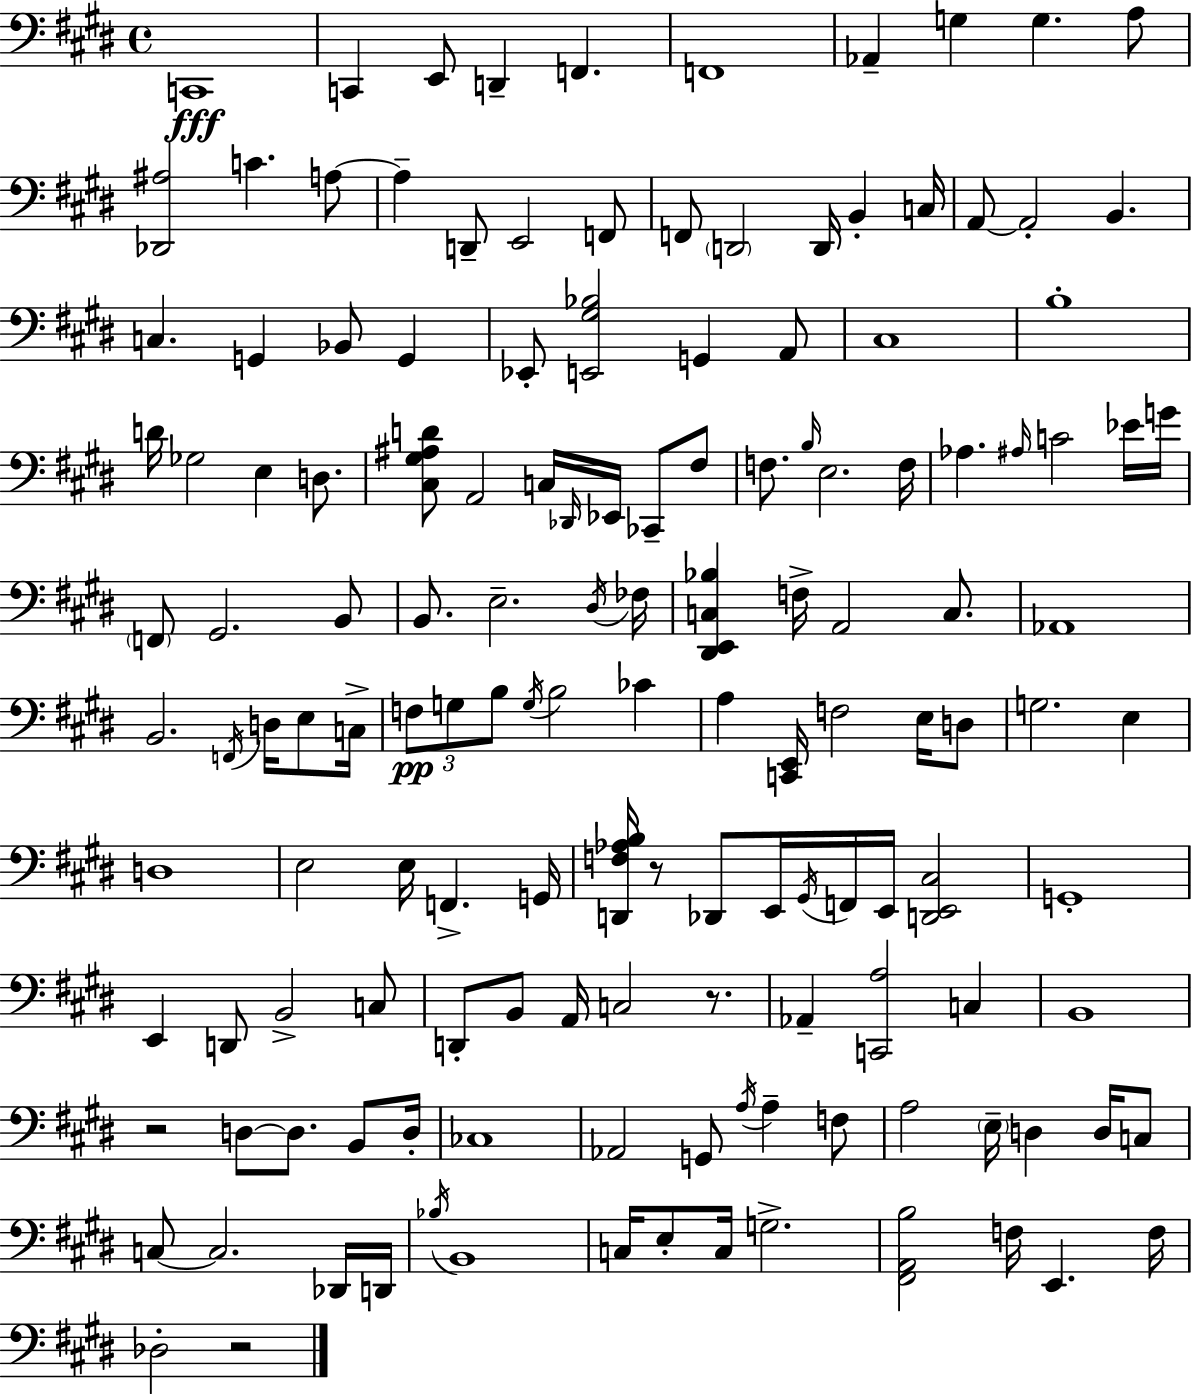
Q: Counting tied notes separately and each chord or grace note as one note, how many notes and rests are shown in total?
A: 144